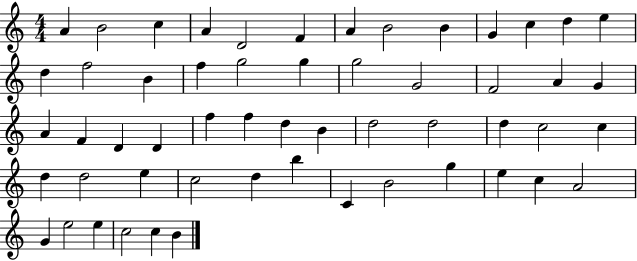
A4/q B4/h C5/q A4/q D4/h F4/q A4/q B4/h B4/q G4/q C5/q D5/q E5/q D5/q F5/h B4/q F5/q G5/h G5/q G5/h G4/h F4/h A4/q G4/q A4/q F4/q D4/q D4/q F5/q F5/q D5/q B4/q D5/h D5/h D5/q C5/h C5/q D5/q D5/h E5/q C5/h D5/q B5/q C4/q B4/h G5/q E5/q C5/q A4/h G4/q E5/h E5/q C5/h C5/q B4/q